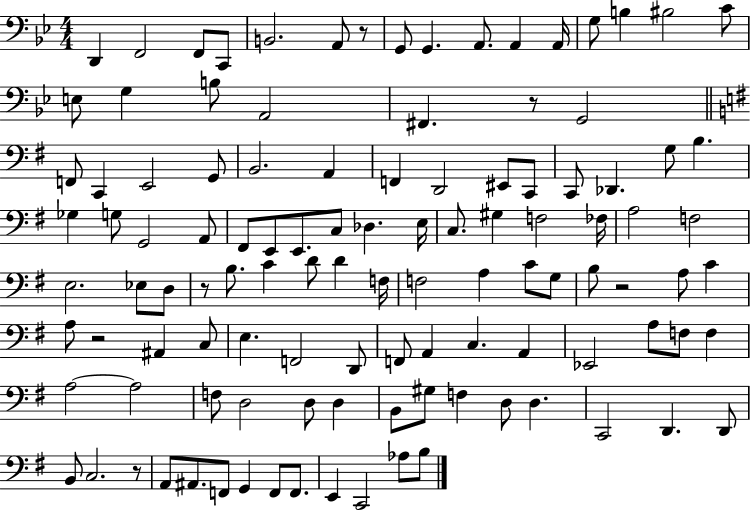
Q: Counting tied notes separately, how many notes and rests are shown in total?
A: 112